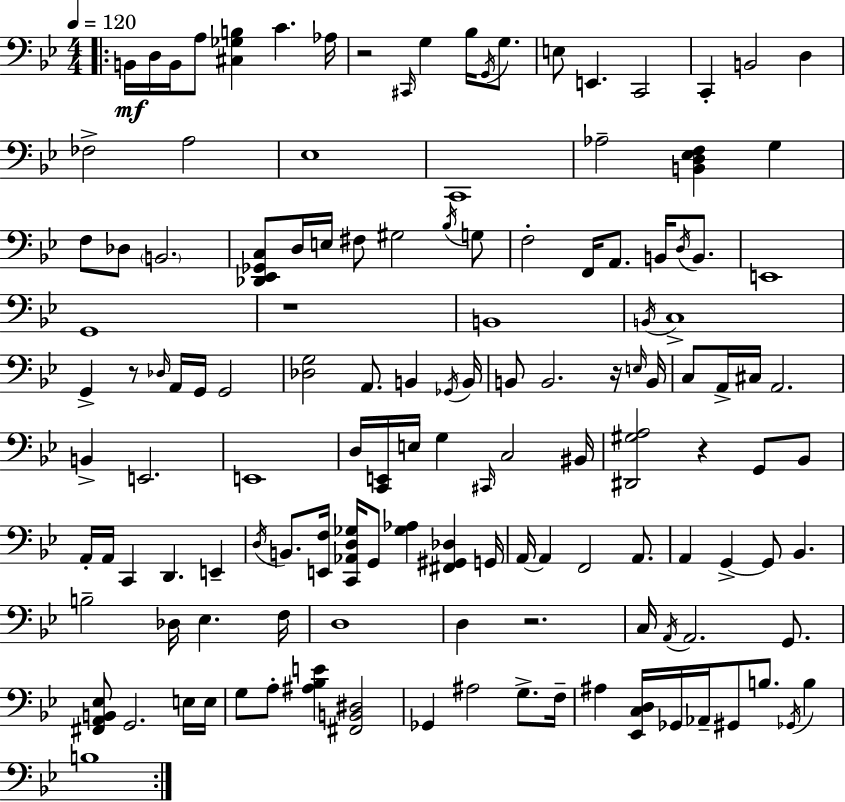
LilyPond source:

{
  \clef bass
  \numericTimeSignature
  \time 4/4
  \key g \minor
  \tempo 4 = 120
  \repeat volta 2 { \bar ".|:" b,16\mf d16 b,16 a8 <cis ges b>4 c'4. aes16 | r2 \grace { cis,16 } g4 bes16 \acciaccatura { g,16 } g8. | e8 e,4. c,2 | c,4-. b,2 d4 | \break fes2-> a2 | ees1 | c,1 | aes2-- <b, d ees f>4 g4 | \break f8 des8 \parenthesize b,2. | <des, ees, ges, c>8 d16 e16 fis8 gis2 \acciaccatura { bes16 } g8 | f2-. f,16 a,8. b,16 \acciaccatura { d16 } b,8. | e,1 | \break g,1 | r1 | b,1 | \acciaccatura { b,16 } c1-> | \break g,4-> r8 \grace { des16 } a,16 g,16 g,2 | <des g>2 a,8. b,4 \acciaccatura { ges,16 } b,16 | b,8 b,2. r16 \grace { e16 } b,16 | c8 a,16-> cis16 a,2. | \break b,4-> e,2. | e,1 | d16 <c, e,>16 e16 g4 \grace { cis,16 } c2 bis,16 | <dis, gis a>2 r4 g,8 bes,8 | \break a,16-. a,16 c,4 d,4. e,4-- | \acciaccatura { d16 } b,8. <e, f>16 <c, aes, d ges>16 g,8 <ges aes>4 <fis, gis, des>4 g,16 | a,16~ a,4 f,2 a,8. | a,4 g,4->~ g,8 bes,4. | \break b2-- des16 ees4. f16 | d1 | d4 r2. | c16 \acciaccatura { a,16 } a,2. g,8. | \break <fis, a, b, ees>8 g,2. e16 e16 | g8 a8-. <ais bes e'>4 <fis, b, dis>2 | ges,4 ais2 g8.-> f16-- | ais4 <ees, c d>16 ges,16 aes,16-- gis,8 b8. \acciaccatura { ges,16 } b4 | \break b1 | }
}